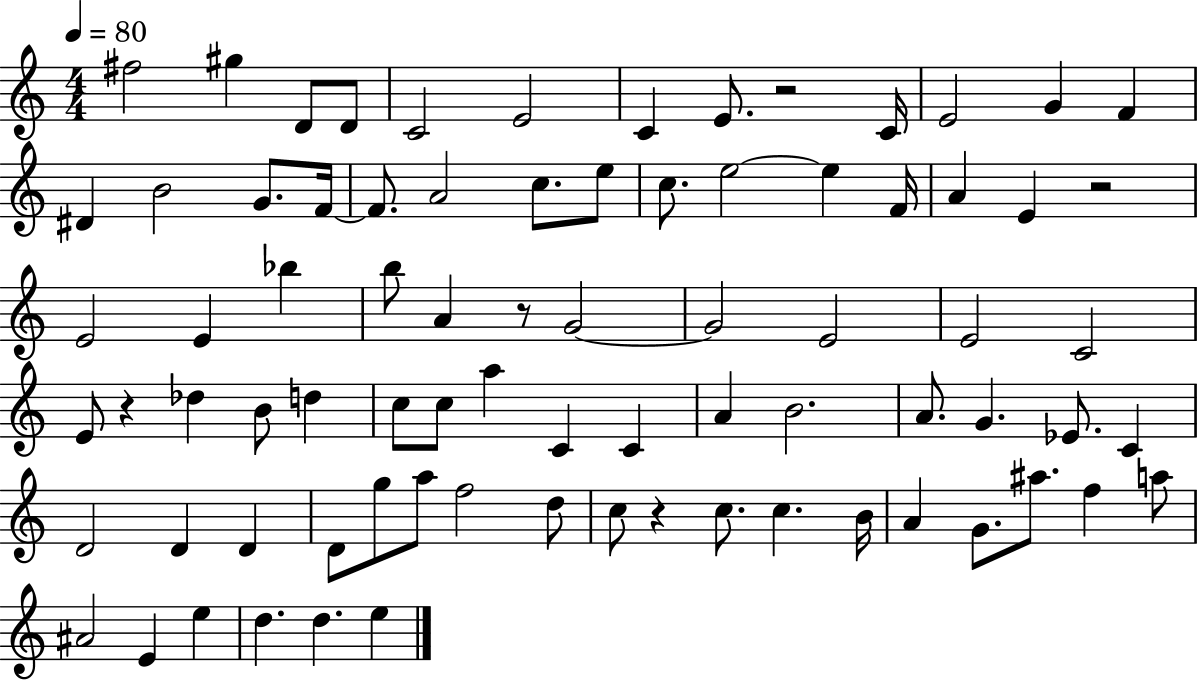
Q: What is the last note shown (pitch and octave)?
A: E5